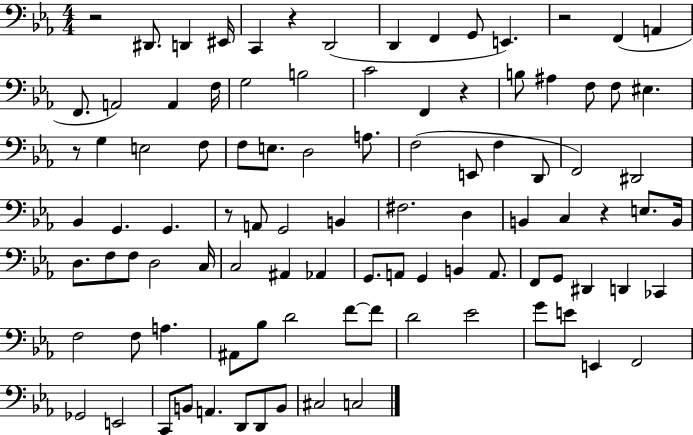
R/h D#2/e. D2/q E#2/s C2/q R/q D2/h D2/q F2/q G2/e E2/q. R/h F2/q A2/q F2/e. A2/h A2/q F3/s G3/h B3/h C4/h F2/q R/q B3/e A#3/q F3/e F3/e E#3/q. R/e G3/q E3/h F3/e F3/e E3/e. D3/h A3/e. F3/h E2/e F3/q D2/e F2/h D#2/h Bb2/q G2/q. G2/q. R/e A2/e G2/h B2/q F#3/h. D3/q B2/q C3/q R/q E3/e. B2/s D3/e. F3/e F3/e D3/h C3/s C3/h A#2/q Ab2/q G2/e. A2/e G2/q B2/q A2/e. F2/e G2/e D#2/q D2/q Cb2/q F3/h F3/e A3/q. A#2/e Bb3/e D4/h F4/e F4/e D4/h Eb4/h G4/e E4/e E2/q F2/h Gb2/h E2/h C2/e B2/e A2/q. D2/e D2/e B2/e C#3/h C3/h